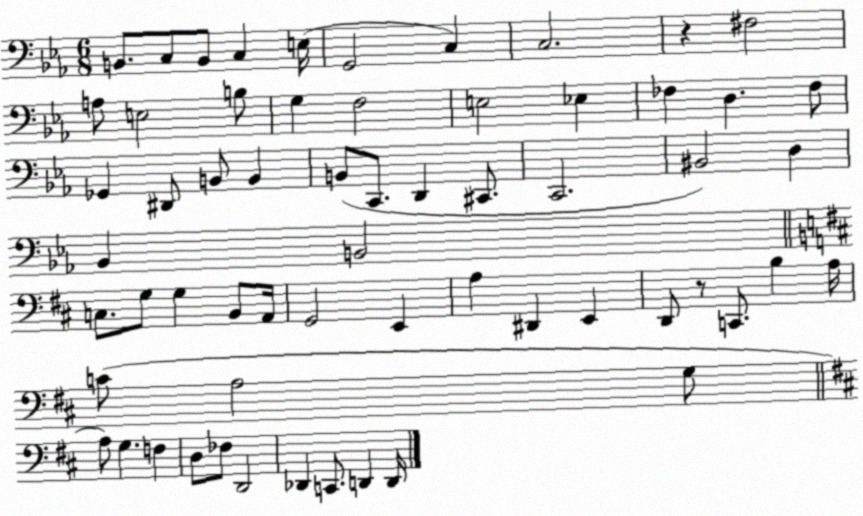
X:1
T:
M:6/8
L:1/8
K:Eb clef=bass
=B,,3/2 C, =B,, C,2 (=E,/2 | G,,4 C,2) | C,6 | z2 ^F,4 |
=A, =E,4 =B, | G,2 F,4 | =E,4 _E,2 | _F,2 D,3 _F, |
_G,,2 ^D,, =B,, =B,,2 | (=B,, C,,3/2 D,,2 ^C,,3/2 | C,,6 | ^B,,4) D,2 |
B,,2 =B,,4 ||
K:D clef=bass
=C,3/2 G, G,2 B,, A,,/2 | G,,4 E,,2 | A,2 ^D,,2 E,,2 | D,, z =C,,3/2 B,2 A,/2 |
(=C A,4 G, ||
K:Bm clef=bass
A,) G,3 =F,2 | D, _F, D,,4 | _D,,2 =C,,3/2 =D,,2 =D,,/2 |]